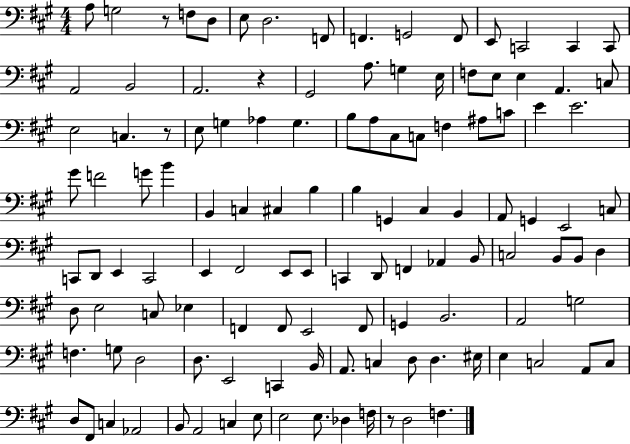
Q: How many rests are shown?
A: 4